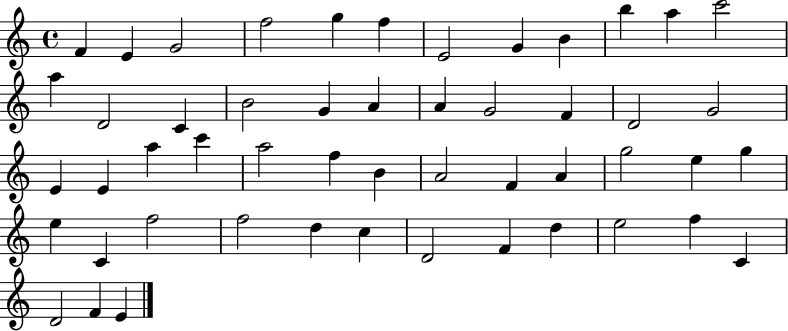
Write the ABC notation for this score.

X:1
T:
M:C
L:1/8
K:C
F2 E2 G4 | f4 g2 f2 | E4 G2 B2 | b2 a2 c'4 |
a2 D4 C2 | B4 G2 A2 | A2 G4 F2 | D4 G4 |
E2 E2 a2 c'2 | a4 f2 B2 | A4 F2 A2 | g4 e2 g2 |
e2 C2 f4 | f4 d2 c2 | D4 F2 d2 | e4 f2 C2 |
D4 F2 E2 |]